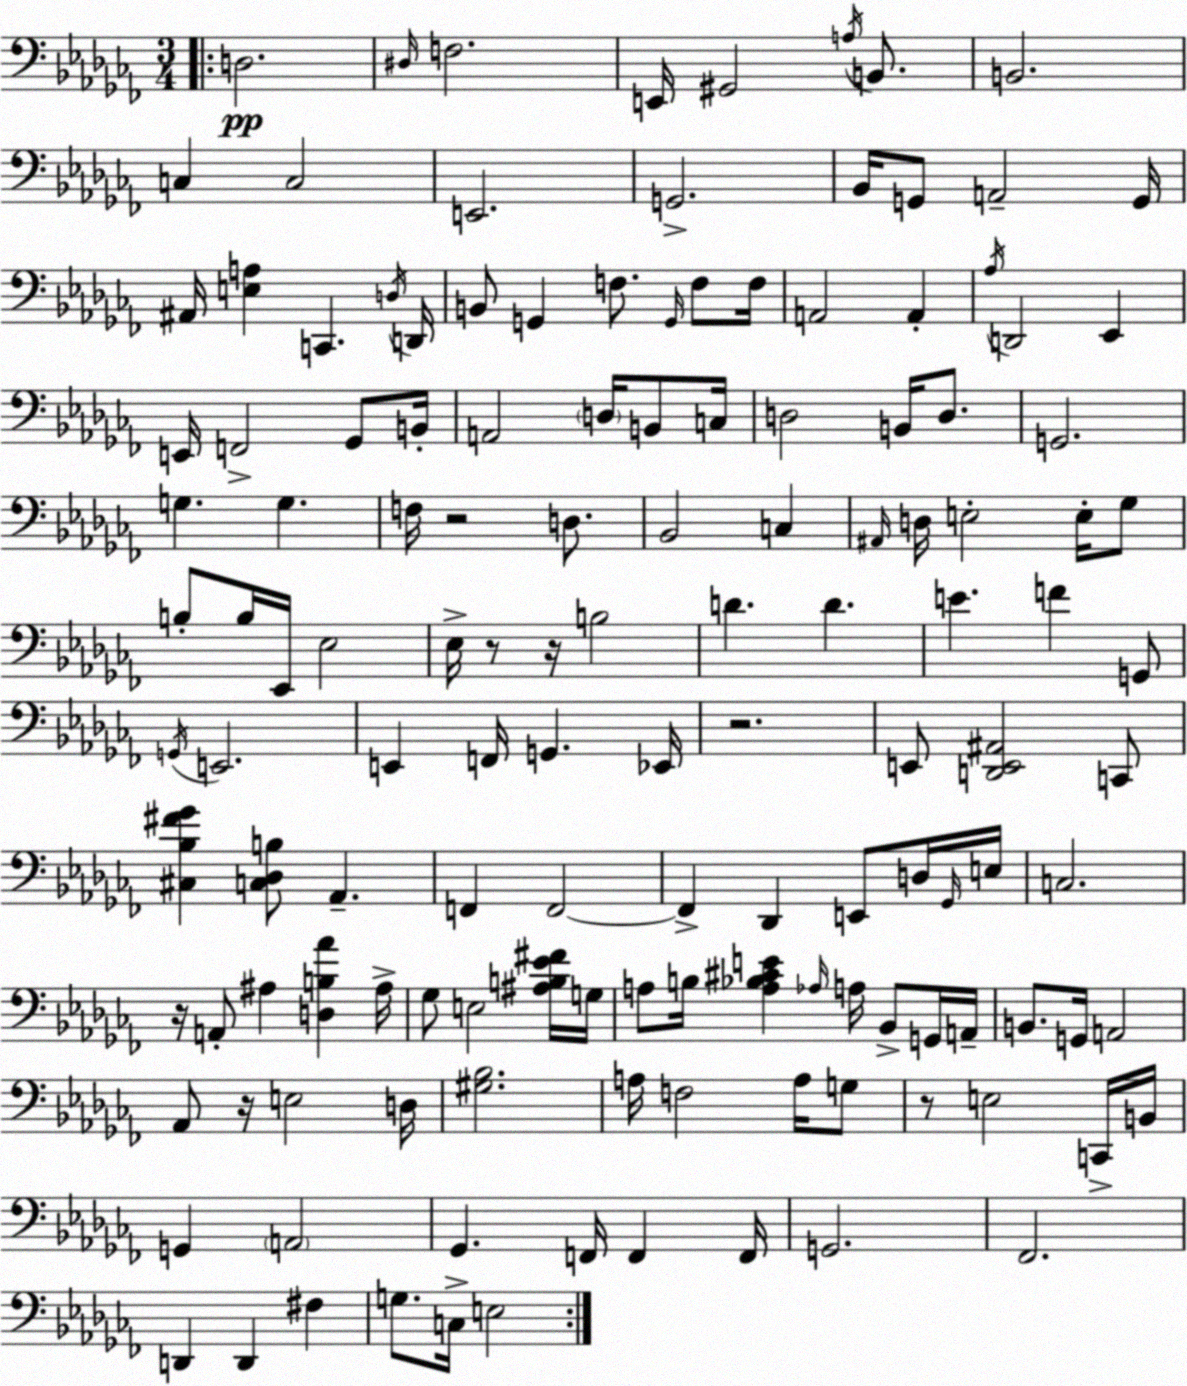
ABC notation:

X:1
T:
M:3/4
L:1/8
K:Abm clef=bass
|: !pp!=D,6 | {^D,/2} =F,6 | =E,,/2 ^G,,4 {/=A,/2} =B,,3/2 | =B,,6 |
=C,2 =C,4 | =E,,6 | !accent!=G,,6 | B,,/2 =G,, !tenuto!=A,,4 =G,,/2 |
^A,,/2 [=E,=A,]2 =C,,3 {/=D,/2} =D,,/2 | =B,, =G,,2 =F,3/2 {=G,,/2} =F, =F,/2 | =A,,4 .=A,,2 | {/A,/2} =D,,4 E,,2 |
=E,,/2 !accent!=F,,4 G,, .=B,,/2 | =A,,4 =D,/2 =B,, =C,/2 | =D,4 =B,,/2 =D,3/2 | =G,,6 |
=G,3 =G,3 | =F,/2 z4 =D,3/2 | B,,4 =C,2 | {^A,,/2} =D,/2 .=E,4 .=E,/2 G, |
.=B, =B,/2 E,,/2 E,4 | !accent!E,/2 z z/2 =B,4 | =D3 =D3 | =E3 =F2 =G,, |
{/=G,,/2} =E,,6 | =E,,2 =F,,/2 =G,,3 _E,,/2 | z6 | =E,, [=D,,=E,,^A,,]4 =C,, |
[^C,B,^FG]2 [=C,D,=B,] !tenuto!A,,3 | =F,,2 =F,,4- | !accent!=F,,2 D,,2 =E,, =D,/2 {G,,/2} =E,/2 | =C,6 |
z/2 .=A,, ^A,2 [=D,=B,_A]2 !accent!^A,/2 | G, =E,4 [^A,=B,_E^F]/2 =G,/2 | =A, =B,/2 [=A,_B,^C=E]2 {_A,/2} =A,/2 !accent!_B,, =G,,/2 !tenuto!=A,,/2 | =B,,3/2 =G,,/2 =A,,4 |
A,, z/2 =E,4 =D,/2 | [^G,B,]6 | =A,/2 =F,4 =A,/2 =G, | z =E,4 !accent!=C,,/2 =B,,/2 |
=G,,2 =A,,4 | G,,3 =F,,/2 =F,,2 =F,,/2 | =G,,6 | F,,6 |
=D,,2 =D,,2 ^F,2 | =G,3/2 !accent!=C,/2 =E,4 :|